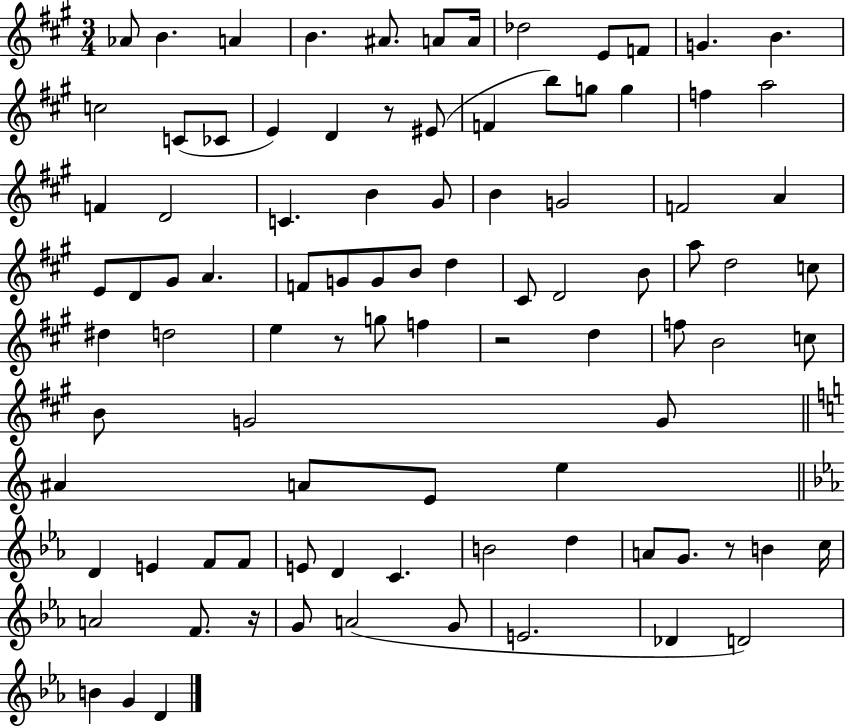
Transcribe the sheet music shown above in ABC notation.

X:1
T:
M:3/4
L:1/8
K:A
_A B3 =A2 | B3 ^A3/2 =A =A/2 | _d4 E =F | =G3 B3 |
=c4 (=C _C | E2) D2 z (^E | =F2 b) =g =g2 | =f2 a4 |
=F2 D4 | =C3 B2 G | B2 =G4 | =F4 A2 |
E D G A3 | =F =G =G B d2 | C D4 B | a d4 =c |
^d2 =d4 | e2 z =g =f2 | z4 d2 | =f B4 =c |
B =G4 =G ||
K:C
^A2 =A E e2 ||
K:Eb
D2 =E2 F F | =E D2 C3 | =B4 d2 | =A G3/2 z =B2 c/2 |
=A4 F3/2 z/2 | G (=A4 G | =E6 | _D2 =D4) |
=B2 G2 D2 |]